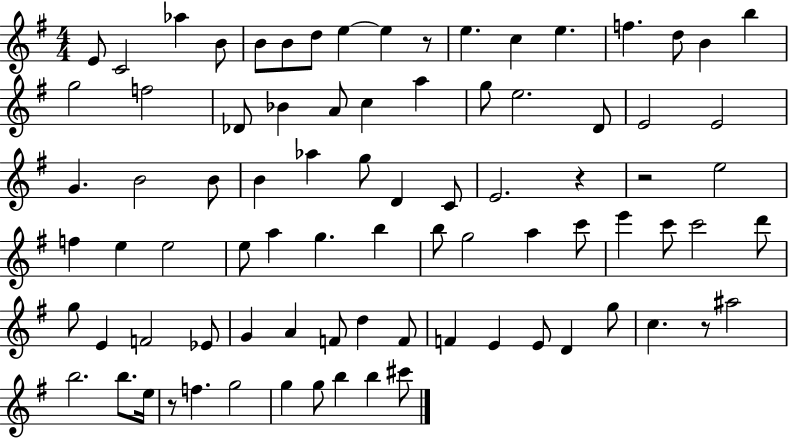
E4/e C4/h Ab5/q B4/e B4/e B4/e D5/e E5/q E5/q R/e E5/q. C5/q E5/q. F5/q. D5/e B4/q B5/q G5/h F5/h Db4/e Bb4/q A4/e C5/q A5/q G5/e E5/h. D4/e E4/h E4/h G4/q. B4/h B4/e B4/q Ab5/q G5/e D4/q C4/e E4/h. R/q R/h E5/h F5/q E5/q E5/h E5/e A5/q G5/q. B5/q B5/e G5/h A5/q C6/e E6/q C6/e C6/h D6/e G5/e E4/q F4/h Eb4/e G4/q A4/q F4/e D5/q F4/e F4/q E4/q E4/e D4/q G5/e C5/q. R/e A#5/h B5/h. B5/e. E5/s R/e F5/q. G5/h G5/q G5/e B5/q B5/q C#6/e